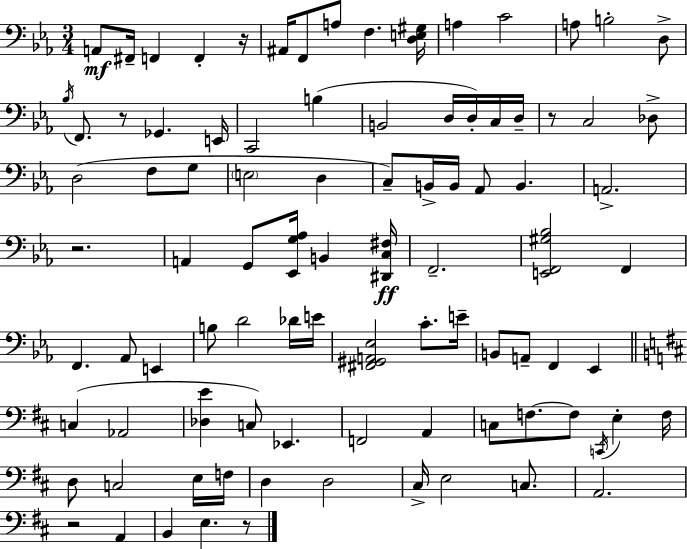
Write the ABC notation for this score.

X:1
T:
M:3/4
L:1/8
K:Eb clef=bass
!mf!=A,, !tenuto!^F,,/2 =F,,2 .=F,,2 z/2 | ^A,,/2 F,, =A, F,3 [D,=E,^G,]/2 | =A,2 C4 | =A, .=B,4 !accent!D, |
{/B,/2} F,,3/2 z _G,,3 =E,,/2 | C,,4 (=B,2 | =B,,4 D,/2 .D,/2) C,/2 !tenuto!D,/2 | z C,4 !accent!_D, |
(D,4 F, G, | =E,4 D,2 | !tenuto!C,) !accent!=B,,/2 =B,,/2 A,, =B,,3 | !accent!=A,,6 |
z6 | =A,,2 G,, [E,,G,_A,]/2 =B,,2 !ff![^D,,C,^F,]/2 | !tenuto!F,,6 | [=E,,F,,^G,B,]4 F,,2 |
F,,3 A,, =E,,2 | =B, D4 _D/2 =E/2 | [^F,,^G,,=A,,E,]4 .C3/2 !tenuto!=E/2 | =B,, !tenuto!=A,, F,,2 E,,2 ||
K:D clef=bass
(=C,2 _A,,4 | [_D,E]2 =C,) _E,,3 | =F,,4 A,,2 | =C, =F,3/2- =F, {/=C,,/2} .E,2 =F,/2 |
D, =C,4 E,/2 =F,/2 | D,2 D,4 | !accent!C,/2 E,4 =C,3/2 | A,,6 |
z4 A,,2 | B,,2 E,3 z |]